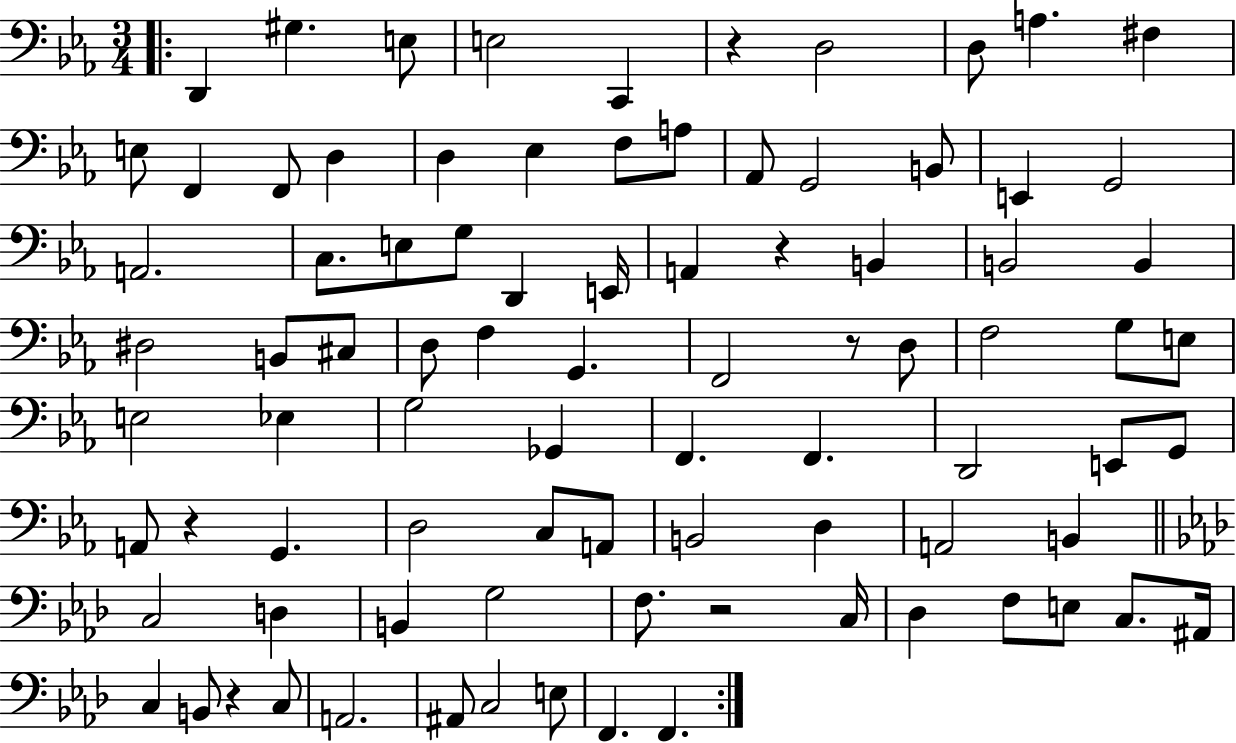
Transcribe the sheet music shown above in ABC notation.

X:1
T:
M:3/4
L:1/8
K:Eb clef=bass
|: D,,2 ^G,3 =E, | =E,4 C,,2 | z2 D,4 | D, =A,3 ^F,2 |
=E, F,,2 F,, D,2 | D,2 E,2 F, =A, | A,, G,,4 =B,, | =E,,2 G,,4 |
=A,,6 | C,3/2 =E, G, D,,2 =E,,/2 | =A,,2 z2 =B,,2 | =B,,4 =B,,2 |
^D,4 =B,, ^C, | D, F,2 G,,3 | F,,4 z D, | F,4 G, =E, |
=E,4 _E,2 | G,4 _G,,2 | F,,3 F,,3 | D,,4 =E,, G,, |
=A,, z2 G,,3 | D,4 C, =A,, | =B,,4 D,2 | =A,,4 =B,,2 ||
K:Fm clef=bass
C,4 =D,2 | =B,,2 G,4 | F,3/2 z4 C,/2 | D,2 F, =E, C,3/2 ^A,,/2 |
C,2 =B,, z2 C, | =A,,6 | ^A,, C,4 =E, | F,,3 F,,3 :|